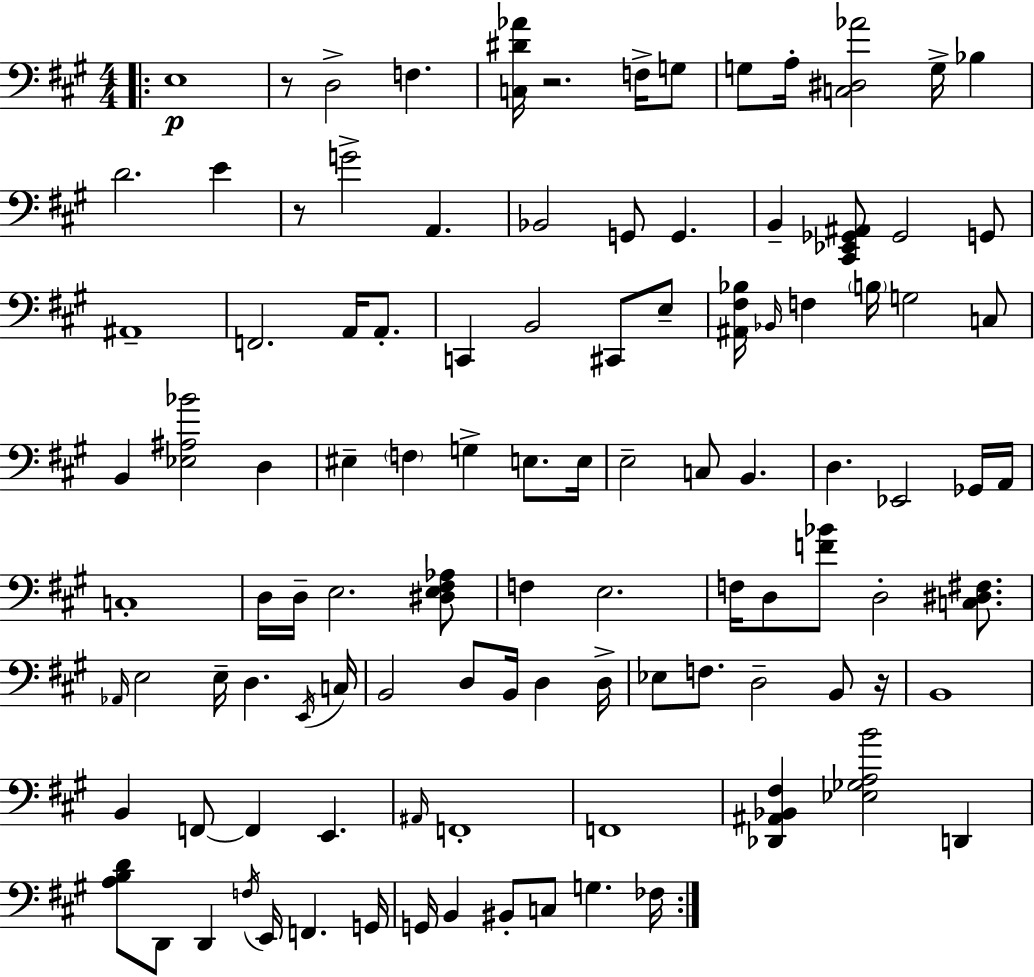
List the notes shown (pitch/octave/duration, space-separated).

E3/w R/e D3/h F3/q. [C3,D#4,Ab4]/s R/h. F3/s G3/e G3/e A3/s [C3,D#3,Ab4]/h G3/s Bb3/q D4/h. E4/q R/e G4/h A2/q. Bb2/h G2/e G2/q. B2/q [C#2,Eb2,Gb2,A#2]/e Gb2/h G2/e A#2/w F2/h. A2/s A2/e. C2/q B2/h C#2/e E3/e [A#2,F#3,Bb3]/s {Bb2/s} F3/q B3/s G3/h C3/e B2/q [Eb3,A#3,Bb4]/h D3/q E#3/q F3/q G3/q E3/e. E3/s E3/h C3/e B2/q. D3/q. Eb2/h Gb2/s A2/s C3/w D3/s D3/s E3/h. [D#3,E3,F#3,Ab3]/e F3/q E3/h. F3/s D3/e [F4,Bb4]/e D3/h [C3,D#3,F#3]/e. {Ab2/s} E3/h E3/s D3/q. {E2/s} C3/s B2/h D3/e B2/s D3/q D3/s Eb3/e F3/e. D3/h B2/e R/s B2/w B2/q F2/e F2/q E2/q. {A#2/s} F2/w F2/w [Db2,A#2,Bb2,F#3]/q [Eb3,Gb3,A3,B4]/h D2/q [A3,B3,D4]/e D2/e D2/q {F3/s} E2/s F2/q. G2/s G2/s B2/q B#2/e C3/e G3/q. Fb3/s